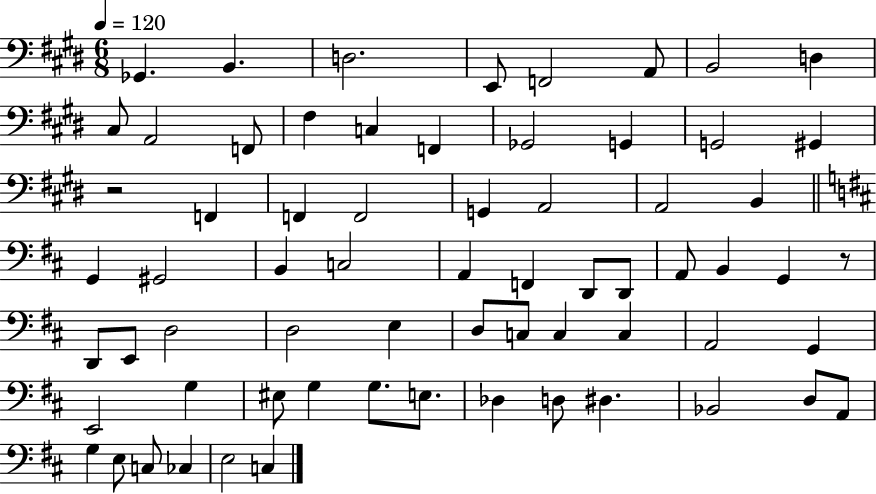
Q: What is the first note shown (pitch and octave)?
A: Gb2